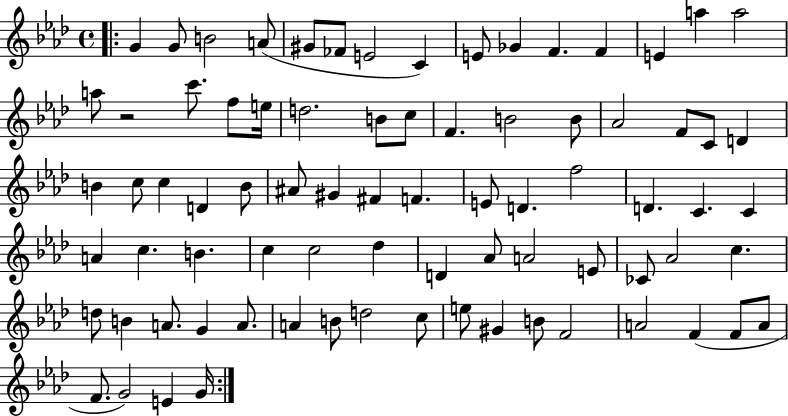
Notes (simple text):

G4/q G4/e B4/h A4/e G#4/e Fb4/e E4/h C4/q E4/e Gb4/q F4/q. F4/q E4/q A5/q A5/h A5/e R/h C6/e. F5/e E5/s D5/h. B4/e C5/e F4/q. B4/h B4/e Ab4/h F4/e C4/e D4/q B4/q C5/e C5/q D4/q B4/e A#4/e G#4/q F#4/q F4/q. E4/e D4/q. F5/h D4/q. C4/q. C4/q A4/q C5/q. B4/q. C5/q C5/h Db5/q D4/q Ab4/e A4/h E4/e Cb4/e Ab4/h C5/q. D5/e B4/q A4/e. G4/q A4/e. A4/q B4/e D5/h C5/e E5/e G#4/q B4/e F4/h A4/h F4/q F4/e A4/e F4/e. G4/h E4/q G4/s